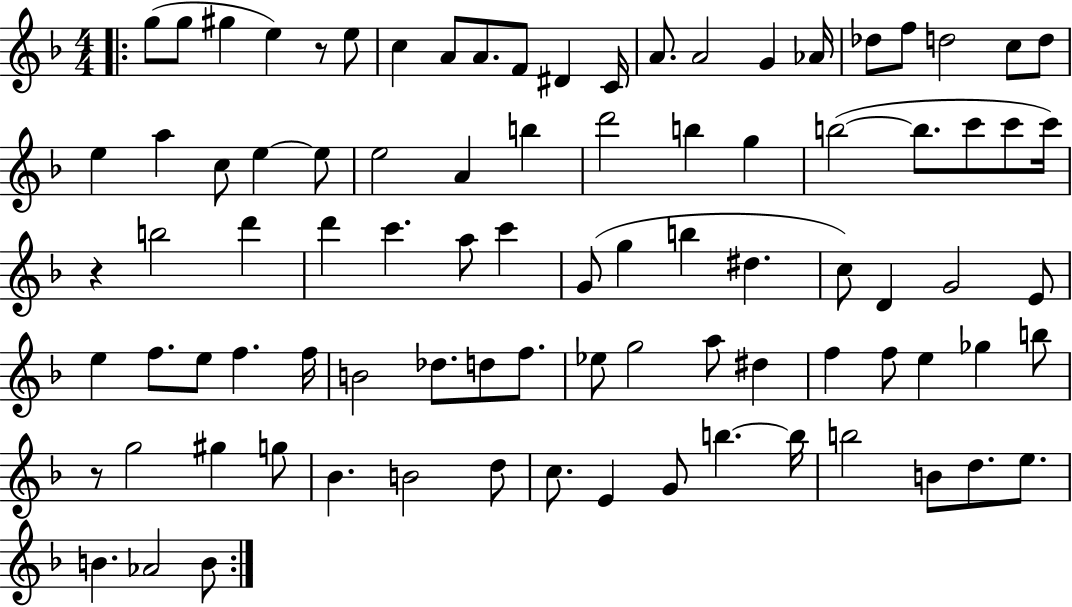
G5/e G5/e G#5/q E5/q R/e E5/e C5/q A4/e A4/e. F4/e D#4/q C4/s A4/e. A4/h G4/q Ab4/s Db5/e F5/e D5/h C5/e D5/e E5/q A5/q C5/e E5/q E5/e E5/h A4/q B5/q D6/h B5/q G5/q B5/h B5/e. C6/e C6/e C6/s R/q B5/h D6/q D6/q C6/q. A5/e C6/q G4/e G5/q B5/q D#5/q. C5/e D4/q G4/h E4/e E5/q F5/e. E5/e F5/q. F5/s B4/h Db5/e. D5/e F5/e. Eb5/e G5/h A5/e D#5/q F5/q F5/e E5/q Gb5/q B5/e R/e G5/h G#5/q G5/e Bb4/q. B4/h D5/e C5/e. E4/q G4/e B5/q. B5/s B5/h B4/e D5/e. E5/e. B4/q. Ab4/h B4/e